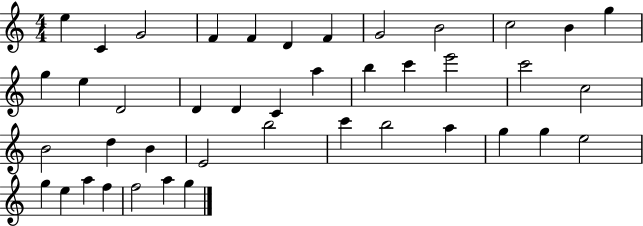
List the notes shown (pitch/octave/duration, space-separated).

E5/q C4/q G4/h F4/q F4/q D4/q F4/q G4/h B4/h C5/h B4/q G5/q G5/q E5/q D4/h D4/q D4/q C4/q A5/q B5/q C6/q E6/h C6/h C5/h B4/h D5/q B4/q E4/h B5/h C6/q B5/h A5/q G5/q G5/q E5/h G5/q E5/q A5/q F5/q F5/h A5/q G5/q